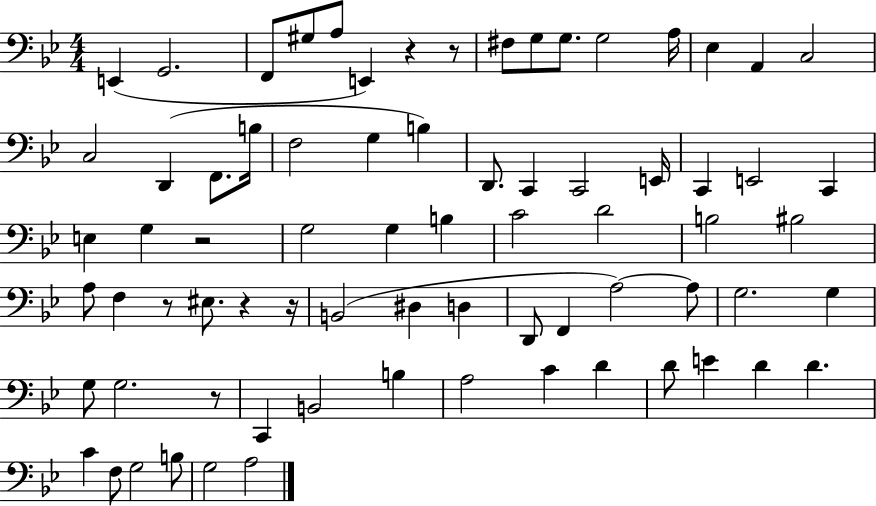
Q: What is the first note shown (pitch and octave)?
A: E2